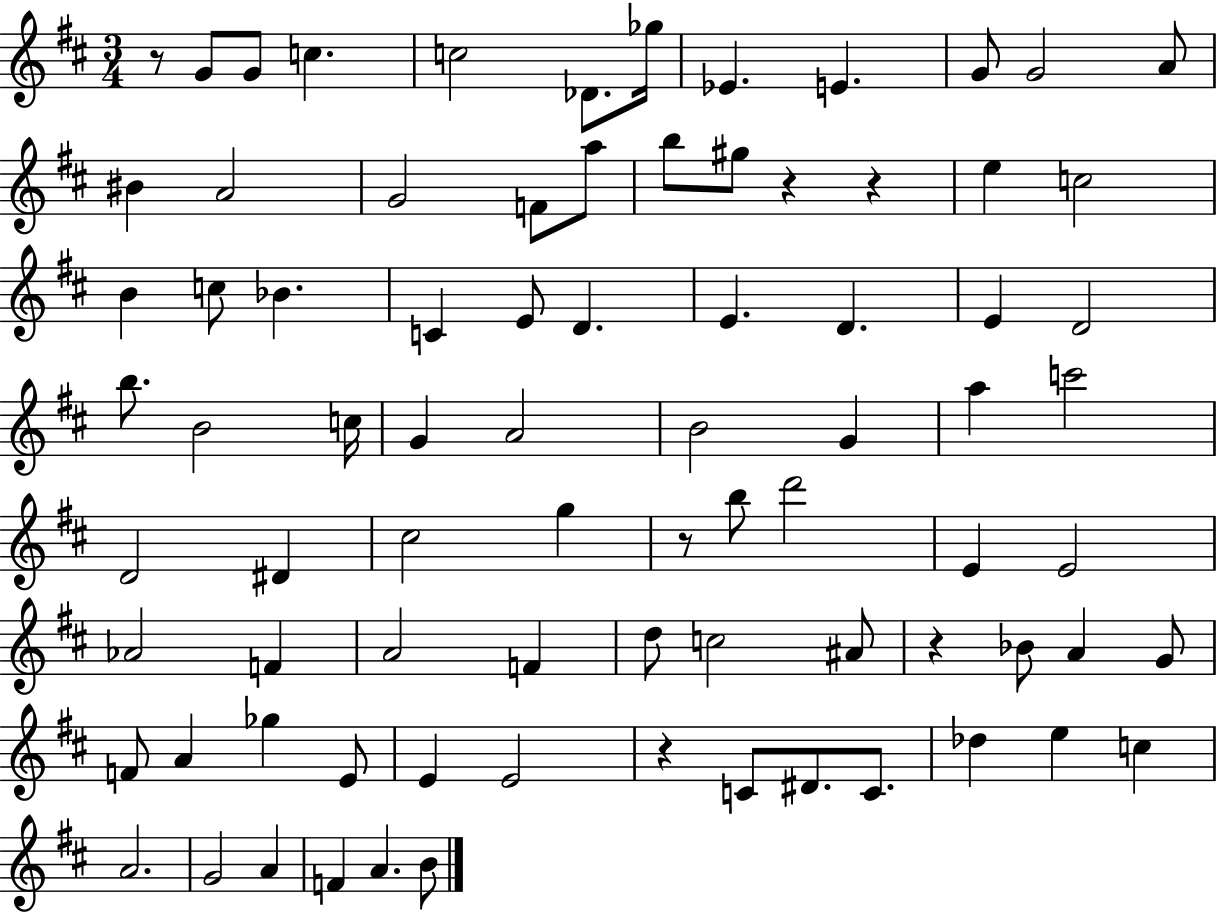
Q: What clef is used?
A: treble